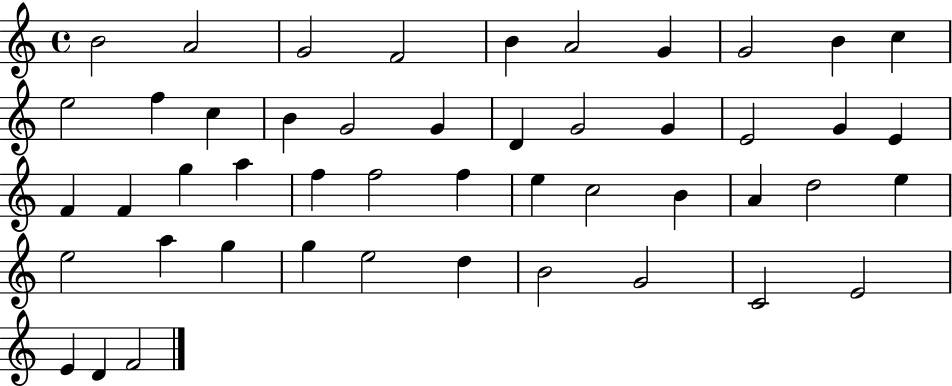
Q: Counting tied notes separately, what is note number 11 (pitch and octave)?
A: E5